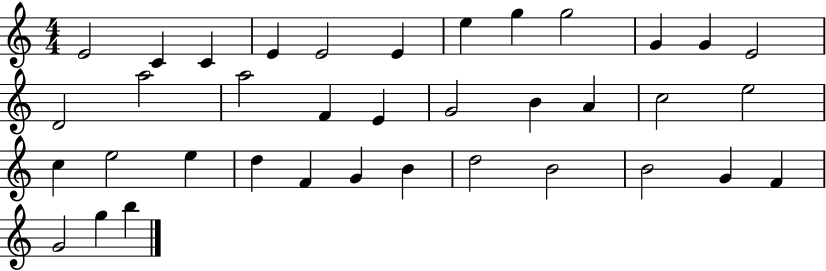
{
  \clef treble
  \numericTimeSignature
  \time 4/4
  \key c \major
  e'2 c'4 c'4 | e'4 e'2 e'4 | e''4 g''4 g''2 | g'4 g'4 e'2 | \break d'2 a''2 | a''2 f'4 e'4 | g'2 b'4 a'4 | c''2 e''2 | \break c''4 e''2 e''4 | d''4 f'4 g'4 b'4 | d''2 b'2 | b'2 g'4 f'4 | \break g'2 g''4 b''4 | \bar "|."
}